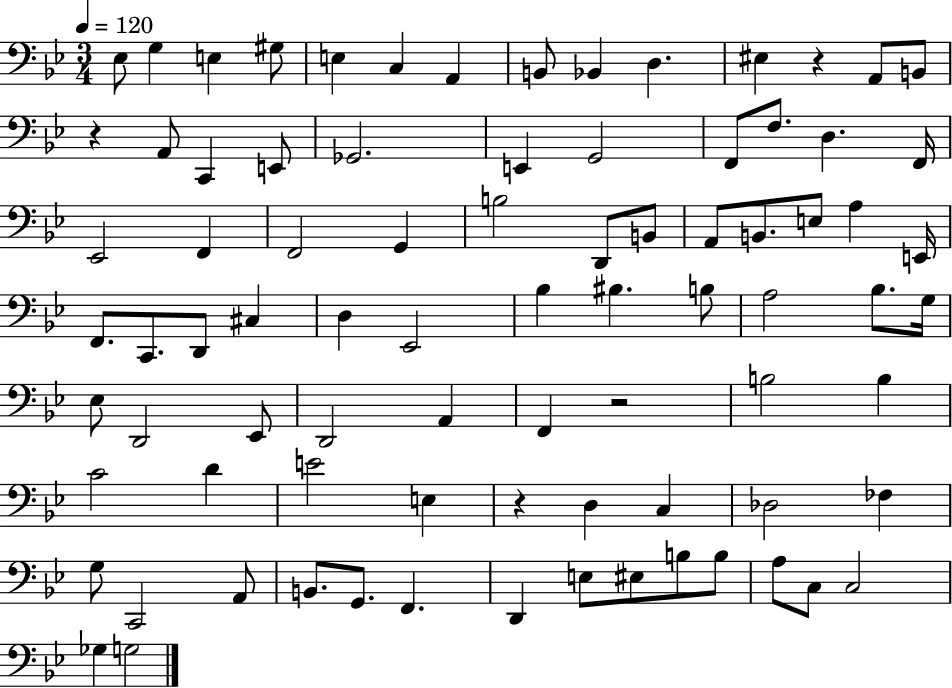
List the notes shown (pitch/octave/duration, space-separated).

Eb3/e G3/q E3/q G#3/e E3/q C3/q A2/q B2/e Bb2/q D3/q. E#3/q R/q A2/e B2/e R/q A2/e C2/q E2/e Gb2/h. E2/q G2/h F2/e F3/e. D3/q. F2/s Eb2/h F2/q F2/h G2/q B3/h D2/e B2/e A2/e B2/e. E3/e A3/q E2/s F2/e. C2/e. D2/e C#3/q D3/q Eb2/h Bb3/q B#3/q. B3/e A3/h Bb3/e. G3/s Eb3/e D2/h Eb2/e D2/h A2/q F2/q R/h B3/h B3/q C4/h D4/q E4/h E3/q R/q D3/q C3/q Db3/h Fb3/q G3/e C2/h A2/e B2/e. G2/e. F2/q. D2/q E3/e E#3/e B3/e B3/e A3/e C3/e C3/h Gb3/q G3/h